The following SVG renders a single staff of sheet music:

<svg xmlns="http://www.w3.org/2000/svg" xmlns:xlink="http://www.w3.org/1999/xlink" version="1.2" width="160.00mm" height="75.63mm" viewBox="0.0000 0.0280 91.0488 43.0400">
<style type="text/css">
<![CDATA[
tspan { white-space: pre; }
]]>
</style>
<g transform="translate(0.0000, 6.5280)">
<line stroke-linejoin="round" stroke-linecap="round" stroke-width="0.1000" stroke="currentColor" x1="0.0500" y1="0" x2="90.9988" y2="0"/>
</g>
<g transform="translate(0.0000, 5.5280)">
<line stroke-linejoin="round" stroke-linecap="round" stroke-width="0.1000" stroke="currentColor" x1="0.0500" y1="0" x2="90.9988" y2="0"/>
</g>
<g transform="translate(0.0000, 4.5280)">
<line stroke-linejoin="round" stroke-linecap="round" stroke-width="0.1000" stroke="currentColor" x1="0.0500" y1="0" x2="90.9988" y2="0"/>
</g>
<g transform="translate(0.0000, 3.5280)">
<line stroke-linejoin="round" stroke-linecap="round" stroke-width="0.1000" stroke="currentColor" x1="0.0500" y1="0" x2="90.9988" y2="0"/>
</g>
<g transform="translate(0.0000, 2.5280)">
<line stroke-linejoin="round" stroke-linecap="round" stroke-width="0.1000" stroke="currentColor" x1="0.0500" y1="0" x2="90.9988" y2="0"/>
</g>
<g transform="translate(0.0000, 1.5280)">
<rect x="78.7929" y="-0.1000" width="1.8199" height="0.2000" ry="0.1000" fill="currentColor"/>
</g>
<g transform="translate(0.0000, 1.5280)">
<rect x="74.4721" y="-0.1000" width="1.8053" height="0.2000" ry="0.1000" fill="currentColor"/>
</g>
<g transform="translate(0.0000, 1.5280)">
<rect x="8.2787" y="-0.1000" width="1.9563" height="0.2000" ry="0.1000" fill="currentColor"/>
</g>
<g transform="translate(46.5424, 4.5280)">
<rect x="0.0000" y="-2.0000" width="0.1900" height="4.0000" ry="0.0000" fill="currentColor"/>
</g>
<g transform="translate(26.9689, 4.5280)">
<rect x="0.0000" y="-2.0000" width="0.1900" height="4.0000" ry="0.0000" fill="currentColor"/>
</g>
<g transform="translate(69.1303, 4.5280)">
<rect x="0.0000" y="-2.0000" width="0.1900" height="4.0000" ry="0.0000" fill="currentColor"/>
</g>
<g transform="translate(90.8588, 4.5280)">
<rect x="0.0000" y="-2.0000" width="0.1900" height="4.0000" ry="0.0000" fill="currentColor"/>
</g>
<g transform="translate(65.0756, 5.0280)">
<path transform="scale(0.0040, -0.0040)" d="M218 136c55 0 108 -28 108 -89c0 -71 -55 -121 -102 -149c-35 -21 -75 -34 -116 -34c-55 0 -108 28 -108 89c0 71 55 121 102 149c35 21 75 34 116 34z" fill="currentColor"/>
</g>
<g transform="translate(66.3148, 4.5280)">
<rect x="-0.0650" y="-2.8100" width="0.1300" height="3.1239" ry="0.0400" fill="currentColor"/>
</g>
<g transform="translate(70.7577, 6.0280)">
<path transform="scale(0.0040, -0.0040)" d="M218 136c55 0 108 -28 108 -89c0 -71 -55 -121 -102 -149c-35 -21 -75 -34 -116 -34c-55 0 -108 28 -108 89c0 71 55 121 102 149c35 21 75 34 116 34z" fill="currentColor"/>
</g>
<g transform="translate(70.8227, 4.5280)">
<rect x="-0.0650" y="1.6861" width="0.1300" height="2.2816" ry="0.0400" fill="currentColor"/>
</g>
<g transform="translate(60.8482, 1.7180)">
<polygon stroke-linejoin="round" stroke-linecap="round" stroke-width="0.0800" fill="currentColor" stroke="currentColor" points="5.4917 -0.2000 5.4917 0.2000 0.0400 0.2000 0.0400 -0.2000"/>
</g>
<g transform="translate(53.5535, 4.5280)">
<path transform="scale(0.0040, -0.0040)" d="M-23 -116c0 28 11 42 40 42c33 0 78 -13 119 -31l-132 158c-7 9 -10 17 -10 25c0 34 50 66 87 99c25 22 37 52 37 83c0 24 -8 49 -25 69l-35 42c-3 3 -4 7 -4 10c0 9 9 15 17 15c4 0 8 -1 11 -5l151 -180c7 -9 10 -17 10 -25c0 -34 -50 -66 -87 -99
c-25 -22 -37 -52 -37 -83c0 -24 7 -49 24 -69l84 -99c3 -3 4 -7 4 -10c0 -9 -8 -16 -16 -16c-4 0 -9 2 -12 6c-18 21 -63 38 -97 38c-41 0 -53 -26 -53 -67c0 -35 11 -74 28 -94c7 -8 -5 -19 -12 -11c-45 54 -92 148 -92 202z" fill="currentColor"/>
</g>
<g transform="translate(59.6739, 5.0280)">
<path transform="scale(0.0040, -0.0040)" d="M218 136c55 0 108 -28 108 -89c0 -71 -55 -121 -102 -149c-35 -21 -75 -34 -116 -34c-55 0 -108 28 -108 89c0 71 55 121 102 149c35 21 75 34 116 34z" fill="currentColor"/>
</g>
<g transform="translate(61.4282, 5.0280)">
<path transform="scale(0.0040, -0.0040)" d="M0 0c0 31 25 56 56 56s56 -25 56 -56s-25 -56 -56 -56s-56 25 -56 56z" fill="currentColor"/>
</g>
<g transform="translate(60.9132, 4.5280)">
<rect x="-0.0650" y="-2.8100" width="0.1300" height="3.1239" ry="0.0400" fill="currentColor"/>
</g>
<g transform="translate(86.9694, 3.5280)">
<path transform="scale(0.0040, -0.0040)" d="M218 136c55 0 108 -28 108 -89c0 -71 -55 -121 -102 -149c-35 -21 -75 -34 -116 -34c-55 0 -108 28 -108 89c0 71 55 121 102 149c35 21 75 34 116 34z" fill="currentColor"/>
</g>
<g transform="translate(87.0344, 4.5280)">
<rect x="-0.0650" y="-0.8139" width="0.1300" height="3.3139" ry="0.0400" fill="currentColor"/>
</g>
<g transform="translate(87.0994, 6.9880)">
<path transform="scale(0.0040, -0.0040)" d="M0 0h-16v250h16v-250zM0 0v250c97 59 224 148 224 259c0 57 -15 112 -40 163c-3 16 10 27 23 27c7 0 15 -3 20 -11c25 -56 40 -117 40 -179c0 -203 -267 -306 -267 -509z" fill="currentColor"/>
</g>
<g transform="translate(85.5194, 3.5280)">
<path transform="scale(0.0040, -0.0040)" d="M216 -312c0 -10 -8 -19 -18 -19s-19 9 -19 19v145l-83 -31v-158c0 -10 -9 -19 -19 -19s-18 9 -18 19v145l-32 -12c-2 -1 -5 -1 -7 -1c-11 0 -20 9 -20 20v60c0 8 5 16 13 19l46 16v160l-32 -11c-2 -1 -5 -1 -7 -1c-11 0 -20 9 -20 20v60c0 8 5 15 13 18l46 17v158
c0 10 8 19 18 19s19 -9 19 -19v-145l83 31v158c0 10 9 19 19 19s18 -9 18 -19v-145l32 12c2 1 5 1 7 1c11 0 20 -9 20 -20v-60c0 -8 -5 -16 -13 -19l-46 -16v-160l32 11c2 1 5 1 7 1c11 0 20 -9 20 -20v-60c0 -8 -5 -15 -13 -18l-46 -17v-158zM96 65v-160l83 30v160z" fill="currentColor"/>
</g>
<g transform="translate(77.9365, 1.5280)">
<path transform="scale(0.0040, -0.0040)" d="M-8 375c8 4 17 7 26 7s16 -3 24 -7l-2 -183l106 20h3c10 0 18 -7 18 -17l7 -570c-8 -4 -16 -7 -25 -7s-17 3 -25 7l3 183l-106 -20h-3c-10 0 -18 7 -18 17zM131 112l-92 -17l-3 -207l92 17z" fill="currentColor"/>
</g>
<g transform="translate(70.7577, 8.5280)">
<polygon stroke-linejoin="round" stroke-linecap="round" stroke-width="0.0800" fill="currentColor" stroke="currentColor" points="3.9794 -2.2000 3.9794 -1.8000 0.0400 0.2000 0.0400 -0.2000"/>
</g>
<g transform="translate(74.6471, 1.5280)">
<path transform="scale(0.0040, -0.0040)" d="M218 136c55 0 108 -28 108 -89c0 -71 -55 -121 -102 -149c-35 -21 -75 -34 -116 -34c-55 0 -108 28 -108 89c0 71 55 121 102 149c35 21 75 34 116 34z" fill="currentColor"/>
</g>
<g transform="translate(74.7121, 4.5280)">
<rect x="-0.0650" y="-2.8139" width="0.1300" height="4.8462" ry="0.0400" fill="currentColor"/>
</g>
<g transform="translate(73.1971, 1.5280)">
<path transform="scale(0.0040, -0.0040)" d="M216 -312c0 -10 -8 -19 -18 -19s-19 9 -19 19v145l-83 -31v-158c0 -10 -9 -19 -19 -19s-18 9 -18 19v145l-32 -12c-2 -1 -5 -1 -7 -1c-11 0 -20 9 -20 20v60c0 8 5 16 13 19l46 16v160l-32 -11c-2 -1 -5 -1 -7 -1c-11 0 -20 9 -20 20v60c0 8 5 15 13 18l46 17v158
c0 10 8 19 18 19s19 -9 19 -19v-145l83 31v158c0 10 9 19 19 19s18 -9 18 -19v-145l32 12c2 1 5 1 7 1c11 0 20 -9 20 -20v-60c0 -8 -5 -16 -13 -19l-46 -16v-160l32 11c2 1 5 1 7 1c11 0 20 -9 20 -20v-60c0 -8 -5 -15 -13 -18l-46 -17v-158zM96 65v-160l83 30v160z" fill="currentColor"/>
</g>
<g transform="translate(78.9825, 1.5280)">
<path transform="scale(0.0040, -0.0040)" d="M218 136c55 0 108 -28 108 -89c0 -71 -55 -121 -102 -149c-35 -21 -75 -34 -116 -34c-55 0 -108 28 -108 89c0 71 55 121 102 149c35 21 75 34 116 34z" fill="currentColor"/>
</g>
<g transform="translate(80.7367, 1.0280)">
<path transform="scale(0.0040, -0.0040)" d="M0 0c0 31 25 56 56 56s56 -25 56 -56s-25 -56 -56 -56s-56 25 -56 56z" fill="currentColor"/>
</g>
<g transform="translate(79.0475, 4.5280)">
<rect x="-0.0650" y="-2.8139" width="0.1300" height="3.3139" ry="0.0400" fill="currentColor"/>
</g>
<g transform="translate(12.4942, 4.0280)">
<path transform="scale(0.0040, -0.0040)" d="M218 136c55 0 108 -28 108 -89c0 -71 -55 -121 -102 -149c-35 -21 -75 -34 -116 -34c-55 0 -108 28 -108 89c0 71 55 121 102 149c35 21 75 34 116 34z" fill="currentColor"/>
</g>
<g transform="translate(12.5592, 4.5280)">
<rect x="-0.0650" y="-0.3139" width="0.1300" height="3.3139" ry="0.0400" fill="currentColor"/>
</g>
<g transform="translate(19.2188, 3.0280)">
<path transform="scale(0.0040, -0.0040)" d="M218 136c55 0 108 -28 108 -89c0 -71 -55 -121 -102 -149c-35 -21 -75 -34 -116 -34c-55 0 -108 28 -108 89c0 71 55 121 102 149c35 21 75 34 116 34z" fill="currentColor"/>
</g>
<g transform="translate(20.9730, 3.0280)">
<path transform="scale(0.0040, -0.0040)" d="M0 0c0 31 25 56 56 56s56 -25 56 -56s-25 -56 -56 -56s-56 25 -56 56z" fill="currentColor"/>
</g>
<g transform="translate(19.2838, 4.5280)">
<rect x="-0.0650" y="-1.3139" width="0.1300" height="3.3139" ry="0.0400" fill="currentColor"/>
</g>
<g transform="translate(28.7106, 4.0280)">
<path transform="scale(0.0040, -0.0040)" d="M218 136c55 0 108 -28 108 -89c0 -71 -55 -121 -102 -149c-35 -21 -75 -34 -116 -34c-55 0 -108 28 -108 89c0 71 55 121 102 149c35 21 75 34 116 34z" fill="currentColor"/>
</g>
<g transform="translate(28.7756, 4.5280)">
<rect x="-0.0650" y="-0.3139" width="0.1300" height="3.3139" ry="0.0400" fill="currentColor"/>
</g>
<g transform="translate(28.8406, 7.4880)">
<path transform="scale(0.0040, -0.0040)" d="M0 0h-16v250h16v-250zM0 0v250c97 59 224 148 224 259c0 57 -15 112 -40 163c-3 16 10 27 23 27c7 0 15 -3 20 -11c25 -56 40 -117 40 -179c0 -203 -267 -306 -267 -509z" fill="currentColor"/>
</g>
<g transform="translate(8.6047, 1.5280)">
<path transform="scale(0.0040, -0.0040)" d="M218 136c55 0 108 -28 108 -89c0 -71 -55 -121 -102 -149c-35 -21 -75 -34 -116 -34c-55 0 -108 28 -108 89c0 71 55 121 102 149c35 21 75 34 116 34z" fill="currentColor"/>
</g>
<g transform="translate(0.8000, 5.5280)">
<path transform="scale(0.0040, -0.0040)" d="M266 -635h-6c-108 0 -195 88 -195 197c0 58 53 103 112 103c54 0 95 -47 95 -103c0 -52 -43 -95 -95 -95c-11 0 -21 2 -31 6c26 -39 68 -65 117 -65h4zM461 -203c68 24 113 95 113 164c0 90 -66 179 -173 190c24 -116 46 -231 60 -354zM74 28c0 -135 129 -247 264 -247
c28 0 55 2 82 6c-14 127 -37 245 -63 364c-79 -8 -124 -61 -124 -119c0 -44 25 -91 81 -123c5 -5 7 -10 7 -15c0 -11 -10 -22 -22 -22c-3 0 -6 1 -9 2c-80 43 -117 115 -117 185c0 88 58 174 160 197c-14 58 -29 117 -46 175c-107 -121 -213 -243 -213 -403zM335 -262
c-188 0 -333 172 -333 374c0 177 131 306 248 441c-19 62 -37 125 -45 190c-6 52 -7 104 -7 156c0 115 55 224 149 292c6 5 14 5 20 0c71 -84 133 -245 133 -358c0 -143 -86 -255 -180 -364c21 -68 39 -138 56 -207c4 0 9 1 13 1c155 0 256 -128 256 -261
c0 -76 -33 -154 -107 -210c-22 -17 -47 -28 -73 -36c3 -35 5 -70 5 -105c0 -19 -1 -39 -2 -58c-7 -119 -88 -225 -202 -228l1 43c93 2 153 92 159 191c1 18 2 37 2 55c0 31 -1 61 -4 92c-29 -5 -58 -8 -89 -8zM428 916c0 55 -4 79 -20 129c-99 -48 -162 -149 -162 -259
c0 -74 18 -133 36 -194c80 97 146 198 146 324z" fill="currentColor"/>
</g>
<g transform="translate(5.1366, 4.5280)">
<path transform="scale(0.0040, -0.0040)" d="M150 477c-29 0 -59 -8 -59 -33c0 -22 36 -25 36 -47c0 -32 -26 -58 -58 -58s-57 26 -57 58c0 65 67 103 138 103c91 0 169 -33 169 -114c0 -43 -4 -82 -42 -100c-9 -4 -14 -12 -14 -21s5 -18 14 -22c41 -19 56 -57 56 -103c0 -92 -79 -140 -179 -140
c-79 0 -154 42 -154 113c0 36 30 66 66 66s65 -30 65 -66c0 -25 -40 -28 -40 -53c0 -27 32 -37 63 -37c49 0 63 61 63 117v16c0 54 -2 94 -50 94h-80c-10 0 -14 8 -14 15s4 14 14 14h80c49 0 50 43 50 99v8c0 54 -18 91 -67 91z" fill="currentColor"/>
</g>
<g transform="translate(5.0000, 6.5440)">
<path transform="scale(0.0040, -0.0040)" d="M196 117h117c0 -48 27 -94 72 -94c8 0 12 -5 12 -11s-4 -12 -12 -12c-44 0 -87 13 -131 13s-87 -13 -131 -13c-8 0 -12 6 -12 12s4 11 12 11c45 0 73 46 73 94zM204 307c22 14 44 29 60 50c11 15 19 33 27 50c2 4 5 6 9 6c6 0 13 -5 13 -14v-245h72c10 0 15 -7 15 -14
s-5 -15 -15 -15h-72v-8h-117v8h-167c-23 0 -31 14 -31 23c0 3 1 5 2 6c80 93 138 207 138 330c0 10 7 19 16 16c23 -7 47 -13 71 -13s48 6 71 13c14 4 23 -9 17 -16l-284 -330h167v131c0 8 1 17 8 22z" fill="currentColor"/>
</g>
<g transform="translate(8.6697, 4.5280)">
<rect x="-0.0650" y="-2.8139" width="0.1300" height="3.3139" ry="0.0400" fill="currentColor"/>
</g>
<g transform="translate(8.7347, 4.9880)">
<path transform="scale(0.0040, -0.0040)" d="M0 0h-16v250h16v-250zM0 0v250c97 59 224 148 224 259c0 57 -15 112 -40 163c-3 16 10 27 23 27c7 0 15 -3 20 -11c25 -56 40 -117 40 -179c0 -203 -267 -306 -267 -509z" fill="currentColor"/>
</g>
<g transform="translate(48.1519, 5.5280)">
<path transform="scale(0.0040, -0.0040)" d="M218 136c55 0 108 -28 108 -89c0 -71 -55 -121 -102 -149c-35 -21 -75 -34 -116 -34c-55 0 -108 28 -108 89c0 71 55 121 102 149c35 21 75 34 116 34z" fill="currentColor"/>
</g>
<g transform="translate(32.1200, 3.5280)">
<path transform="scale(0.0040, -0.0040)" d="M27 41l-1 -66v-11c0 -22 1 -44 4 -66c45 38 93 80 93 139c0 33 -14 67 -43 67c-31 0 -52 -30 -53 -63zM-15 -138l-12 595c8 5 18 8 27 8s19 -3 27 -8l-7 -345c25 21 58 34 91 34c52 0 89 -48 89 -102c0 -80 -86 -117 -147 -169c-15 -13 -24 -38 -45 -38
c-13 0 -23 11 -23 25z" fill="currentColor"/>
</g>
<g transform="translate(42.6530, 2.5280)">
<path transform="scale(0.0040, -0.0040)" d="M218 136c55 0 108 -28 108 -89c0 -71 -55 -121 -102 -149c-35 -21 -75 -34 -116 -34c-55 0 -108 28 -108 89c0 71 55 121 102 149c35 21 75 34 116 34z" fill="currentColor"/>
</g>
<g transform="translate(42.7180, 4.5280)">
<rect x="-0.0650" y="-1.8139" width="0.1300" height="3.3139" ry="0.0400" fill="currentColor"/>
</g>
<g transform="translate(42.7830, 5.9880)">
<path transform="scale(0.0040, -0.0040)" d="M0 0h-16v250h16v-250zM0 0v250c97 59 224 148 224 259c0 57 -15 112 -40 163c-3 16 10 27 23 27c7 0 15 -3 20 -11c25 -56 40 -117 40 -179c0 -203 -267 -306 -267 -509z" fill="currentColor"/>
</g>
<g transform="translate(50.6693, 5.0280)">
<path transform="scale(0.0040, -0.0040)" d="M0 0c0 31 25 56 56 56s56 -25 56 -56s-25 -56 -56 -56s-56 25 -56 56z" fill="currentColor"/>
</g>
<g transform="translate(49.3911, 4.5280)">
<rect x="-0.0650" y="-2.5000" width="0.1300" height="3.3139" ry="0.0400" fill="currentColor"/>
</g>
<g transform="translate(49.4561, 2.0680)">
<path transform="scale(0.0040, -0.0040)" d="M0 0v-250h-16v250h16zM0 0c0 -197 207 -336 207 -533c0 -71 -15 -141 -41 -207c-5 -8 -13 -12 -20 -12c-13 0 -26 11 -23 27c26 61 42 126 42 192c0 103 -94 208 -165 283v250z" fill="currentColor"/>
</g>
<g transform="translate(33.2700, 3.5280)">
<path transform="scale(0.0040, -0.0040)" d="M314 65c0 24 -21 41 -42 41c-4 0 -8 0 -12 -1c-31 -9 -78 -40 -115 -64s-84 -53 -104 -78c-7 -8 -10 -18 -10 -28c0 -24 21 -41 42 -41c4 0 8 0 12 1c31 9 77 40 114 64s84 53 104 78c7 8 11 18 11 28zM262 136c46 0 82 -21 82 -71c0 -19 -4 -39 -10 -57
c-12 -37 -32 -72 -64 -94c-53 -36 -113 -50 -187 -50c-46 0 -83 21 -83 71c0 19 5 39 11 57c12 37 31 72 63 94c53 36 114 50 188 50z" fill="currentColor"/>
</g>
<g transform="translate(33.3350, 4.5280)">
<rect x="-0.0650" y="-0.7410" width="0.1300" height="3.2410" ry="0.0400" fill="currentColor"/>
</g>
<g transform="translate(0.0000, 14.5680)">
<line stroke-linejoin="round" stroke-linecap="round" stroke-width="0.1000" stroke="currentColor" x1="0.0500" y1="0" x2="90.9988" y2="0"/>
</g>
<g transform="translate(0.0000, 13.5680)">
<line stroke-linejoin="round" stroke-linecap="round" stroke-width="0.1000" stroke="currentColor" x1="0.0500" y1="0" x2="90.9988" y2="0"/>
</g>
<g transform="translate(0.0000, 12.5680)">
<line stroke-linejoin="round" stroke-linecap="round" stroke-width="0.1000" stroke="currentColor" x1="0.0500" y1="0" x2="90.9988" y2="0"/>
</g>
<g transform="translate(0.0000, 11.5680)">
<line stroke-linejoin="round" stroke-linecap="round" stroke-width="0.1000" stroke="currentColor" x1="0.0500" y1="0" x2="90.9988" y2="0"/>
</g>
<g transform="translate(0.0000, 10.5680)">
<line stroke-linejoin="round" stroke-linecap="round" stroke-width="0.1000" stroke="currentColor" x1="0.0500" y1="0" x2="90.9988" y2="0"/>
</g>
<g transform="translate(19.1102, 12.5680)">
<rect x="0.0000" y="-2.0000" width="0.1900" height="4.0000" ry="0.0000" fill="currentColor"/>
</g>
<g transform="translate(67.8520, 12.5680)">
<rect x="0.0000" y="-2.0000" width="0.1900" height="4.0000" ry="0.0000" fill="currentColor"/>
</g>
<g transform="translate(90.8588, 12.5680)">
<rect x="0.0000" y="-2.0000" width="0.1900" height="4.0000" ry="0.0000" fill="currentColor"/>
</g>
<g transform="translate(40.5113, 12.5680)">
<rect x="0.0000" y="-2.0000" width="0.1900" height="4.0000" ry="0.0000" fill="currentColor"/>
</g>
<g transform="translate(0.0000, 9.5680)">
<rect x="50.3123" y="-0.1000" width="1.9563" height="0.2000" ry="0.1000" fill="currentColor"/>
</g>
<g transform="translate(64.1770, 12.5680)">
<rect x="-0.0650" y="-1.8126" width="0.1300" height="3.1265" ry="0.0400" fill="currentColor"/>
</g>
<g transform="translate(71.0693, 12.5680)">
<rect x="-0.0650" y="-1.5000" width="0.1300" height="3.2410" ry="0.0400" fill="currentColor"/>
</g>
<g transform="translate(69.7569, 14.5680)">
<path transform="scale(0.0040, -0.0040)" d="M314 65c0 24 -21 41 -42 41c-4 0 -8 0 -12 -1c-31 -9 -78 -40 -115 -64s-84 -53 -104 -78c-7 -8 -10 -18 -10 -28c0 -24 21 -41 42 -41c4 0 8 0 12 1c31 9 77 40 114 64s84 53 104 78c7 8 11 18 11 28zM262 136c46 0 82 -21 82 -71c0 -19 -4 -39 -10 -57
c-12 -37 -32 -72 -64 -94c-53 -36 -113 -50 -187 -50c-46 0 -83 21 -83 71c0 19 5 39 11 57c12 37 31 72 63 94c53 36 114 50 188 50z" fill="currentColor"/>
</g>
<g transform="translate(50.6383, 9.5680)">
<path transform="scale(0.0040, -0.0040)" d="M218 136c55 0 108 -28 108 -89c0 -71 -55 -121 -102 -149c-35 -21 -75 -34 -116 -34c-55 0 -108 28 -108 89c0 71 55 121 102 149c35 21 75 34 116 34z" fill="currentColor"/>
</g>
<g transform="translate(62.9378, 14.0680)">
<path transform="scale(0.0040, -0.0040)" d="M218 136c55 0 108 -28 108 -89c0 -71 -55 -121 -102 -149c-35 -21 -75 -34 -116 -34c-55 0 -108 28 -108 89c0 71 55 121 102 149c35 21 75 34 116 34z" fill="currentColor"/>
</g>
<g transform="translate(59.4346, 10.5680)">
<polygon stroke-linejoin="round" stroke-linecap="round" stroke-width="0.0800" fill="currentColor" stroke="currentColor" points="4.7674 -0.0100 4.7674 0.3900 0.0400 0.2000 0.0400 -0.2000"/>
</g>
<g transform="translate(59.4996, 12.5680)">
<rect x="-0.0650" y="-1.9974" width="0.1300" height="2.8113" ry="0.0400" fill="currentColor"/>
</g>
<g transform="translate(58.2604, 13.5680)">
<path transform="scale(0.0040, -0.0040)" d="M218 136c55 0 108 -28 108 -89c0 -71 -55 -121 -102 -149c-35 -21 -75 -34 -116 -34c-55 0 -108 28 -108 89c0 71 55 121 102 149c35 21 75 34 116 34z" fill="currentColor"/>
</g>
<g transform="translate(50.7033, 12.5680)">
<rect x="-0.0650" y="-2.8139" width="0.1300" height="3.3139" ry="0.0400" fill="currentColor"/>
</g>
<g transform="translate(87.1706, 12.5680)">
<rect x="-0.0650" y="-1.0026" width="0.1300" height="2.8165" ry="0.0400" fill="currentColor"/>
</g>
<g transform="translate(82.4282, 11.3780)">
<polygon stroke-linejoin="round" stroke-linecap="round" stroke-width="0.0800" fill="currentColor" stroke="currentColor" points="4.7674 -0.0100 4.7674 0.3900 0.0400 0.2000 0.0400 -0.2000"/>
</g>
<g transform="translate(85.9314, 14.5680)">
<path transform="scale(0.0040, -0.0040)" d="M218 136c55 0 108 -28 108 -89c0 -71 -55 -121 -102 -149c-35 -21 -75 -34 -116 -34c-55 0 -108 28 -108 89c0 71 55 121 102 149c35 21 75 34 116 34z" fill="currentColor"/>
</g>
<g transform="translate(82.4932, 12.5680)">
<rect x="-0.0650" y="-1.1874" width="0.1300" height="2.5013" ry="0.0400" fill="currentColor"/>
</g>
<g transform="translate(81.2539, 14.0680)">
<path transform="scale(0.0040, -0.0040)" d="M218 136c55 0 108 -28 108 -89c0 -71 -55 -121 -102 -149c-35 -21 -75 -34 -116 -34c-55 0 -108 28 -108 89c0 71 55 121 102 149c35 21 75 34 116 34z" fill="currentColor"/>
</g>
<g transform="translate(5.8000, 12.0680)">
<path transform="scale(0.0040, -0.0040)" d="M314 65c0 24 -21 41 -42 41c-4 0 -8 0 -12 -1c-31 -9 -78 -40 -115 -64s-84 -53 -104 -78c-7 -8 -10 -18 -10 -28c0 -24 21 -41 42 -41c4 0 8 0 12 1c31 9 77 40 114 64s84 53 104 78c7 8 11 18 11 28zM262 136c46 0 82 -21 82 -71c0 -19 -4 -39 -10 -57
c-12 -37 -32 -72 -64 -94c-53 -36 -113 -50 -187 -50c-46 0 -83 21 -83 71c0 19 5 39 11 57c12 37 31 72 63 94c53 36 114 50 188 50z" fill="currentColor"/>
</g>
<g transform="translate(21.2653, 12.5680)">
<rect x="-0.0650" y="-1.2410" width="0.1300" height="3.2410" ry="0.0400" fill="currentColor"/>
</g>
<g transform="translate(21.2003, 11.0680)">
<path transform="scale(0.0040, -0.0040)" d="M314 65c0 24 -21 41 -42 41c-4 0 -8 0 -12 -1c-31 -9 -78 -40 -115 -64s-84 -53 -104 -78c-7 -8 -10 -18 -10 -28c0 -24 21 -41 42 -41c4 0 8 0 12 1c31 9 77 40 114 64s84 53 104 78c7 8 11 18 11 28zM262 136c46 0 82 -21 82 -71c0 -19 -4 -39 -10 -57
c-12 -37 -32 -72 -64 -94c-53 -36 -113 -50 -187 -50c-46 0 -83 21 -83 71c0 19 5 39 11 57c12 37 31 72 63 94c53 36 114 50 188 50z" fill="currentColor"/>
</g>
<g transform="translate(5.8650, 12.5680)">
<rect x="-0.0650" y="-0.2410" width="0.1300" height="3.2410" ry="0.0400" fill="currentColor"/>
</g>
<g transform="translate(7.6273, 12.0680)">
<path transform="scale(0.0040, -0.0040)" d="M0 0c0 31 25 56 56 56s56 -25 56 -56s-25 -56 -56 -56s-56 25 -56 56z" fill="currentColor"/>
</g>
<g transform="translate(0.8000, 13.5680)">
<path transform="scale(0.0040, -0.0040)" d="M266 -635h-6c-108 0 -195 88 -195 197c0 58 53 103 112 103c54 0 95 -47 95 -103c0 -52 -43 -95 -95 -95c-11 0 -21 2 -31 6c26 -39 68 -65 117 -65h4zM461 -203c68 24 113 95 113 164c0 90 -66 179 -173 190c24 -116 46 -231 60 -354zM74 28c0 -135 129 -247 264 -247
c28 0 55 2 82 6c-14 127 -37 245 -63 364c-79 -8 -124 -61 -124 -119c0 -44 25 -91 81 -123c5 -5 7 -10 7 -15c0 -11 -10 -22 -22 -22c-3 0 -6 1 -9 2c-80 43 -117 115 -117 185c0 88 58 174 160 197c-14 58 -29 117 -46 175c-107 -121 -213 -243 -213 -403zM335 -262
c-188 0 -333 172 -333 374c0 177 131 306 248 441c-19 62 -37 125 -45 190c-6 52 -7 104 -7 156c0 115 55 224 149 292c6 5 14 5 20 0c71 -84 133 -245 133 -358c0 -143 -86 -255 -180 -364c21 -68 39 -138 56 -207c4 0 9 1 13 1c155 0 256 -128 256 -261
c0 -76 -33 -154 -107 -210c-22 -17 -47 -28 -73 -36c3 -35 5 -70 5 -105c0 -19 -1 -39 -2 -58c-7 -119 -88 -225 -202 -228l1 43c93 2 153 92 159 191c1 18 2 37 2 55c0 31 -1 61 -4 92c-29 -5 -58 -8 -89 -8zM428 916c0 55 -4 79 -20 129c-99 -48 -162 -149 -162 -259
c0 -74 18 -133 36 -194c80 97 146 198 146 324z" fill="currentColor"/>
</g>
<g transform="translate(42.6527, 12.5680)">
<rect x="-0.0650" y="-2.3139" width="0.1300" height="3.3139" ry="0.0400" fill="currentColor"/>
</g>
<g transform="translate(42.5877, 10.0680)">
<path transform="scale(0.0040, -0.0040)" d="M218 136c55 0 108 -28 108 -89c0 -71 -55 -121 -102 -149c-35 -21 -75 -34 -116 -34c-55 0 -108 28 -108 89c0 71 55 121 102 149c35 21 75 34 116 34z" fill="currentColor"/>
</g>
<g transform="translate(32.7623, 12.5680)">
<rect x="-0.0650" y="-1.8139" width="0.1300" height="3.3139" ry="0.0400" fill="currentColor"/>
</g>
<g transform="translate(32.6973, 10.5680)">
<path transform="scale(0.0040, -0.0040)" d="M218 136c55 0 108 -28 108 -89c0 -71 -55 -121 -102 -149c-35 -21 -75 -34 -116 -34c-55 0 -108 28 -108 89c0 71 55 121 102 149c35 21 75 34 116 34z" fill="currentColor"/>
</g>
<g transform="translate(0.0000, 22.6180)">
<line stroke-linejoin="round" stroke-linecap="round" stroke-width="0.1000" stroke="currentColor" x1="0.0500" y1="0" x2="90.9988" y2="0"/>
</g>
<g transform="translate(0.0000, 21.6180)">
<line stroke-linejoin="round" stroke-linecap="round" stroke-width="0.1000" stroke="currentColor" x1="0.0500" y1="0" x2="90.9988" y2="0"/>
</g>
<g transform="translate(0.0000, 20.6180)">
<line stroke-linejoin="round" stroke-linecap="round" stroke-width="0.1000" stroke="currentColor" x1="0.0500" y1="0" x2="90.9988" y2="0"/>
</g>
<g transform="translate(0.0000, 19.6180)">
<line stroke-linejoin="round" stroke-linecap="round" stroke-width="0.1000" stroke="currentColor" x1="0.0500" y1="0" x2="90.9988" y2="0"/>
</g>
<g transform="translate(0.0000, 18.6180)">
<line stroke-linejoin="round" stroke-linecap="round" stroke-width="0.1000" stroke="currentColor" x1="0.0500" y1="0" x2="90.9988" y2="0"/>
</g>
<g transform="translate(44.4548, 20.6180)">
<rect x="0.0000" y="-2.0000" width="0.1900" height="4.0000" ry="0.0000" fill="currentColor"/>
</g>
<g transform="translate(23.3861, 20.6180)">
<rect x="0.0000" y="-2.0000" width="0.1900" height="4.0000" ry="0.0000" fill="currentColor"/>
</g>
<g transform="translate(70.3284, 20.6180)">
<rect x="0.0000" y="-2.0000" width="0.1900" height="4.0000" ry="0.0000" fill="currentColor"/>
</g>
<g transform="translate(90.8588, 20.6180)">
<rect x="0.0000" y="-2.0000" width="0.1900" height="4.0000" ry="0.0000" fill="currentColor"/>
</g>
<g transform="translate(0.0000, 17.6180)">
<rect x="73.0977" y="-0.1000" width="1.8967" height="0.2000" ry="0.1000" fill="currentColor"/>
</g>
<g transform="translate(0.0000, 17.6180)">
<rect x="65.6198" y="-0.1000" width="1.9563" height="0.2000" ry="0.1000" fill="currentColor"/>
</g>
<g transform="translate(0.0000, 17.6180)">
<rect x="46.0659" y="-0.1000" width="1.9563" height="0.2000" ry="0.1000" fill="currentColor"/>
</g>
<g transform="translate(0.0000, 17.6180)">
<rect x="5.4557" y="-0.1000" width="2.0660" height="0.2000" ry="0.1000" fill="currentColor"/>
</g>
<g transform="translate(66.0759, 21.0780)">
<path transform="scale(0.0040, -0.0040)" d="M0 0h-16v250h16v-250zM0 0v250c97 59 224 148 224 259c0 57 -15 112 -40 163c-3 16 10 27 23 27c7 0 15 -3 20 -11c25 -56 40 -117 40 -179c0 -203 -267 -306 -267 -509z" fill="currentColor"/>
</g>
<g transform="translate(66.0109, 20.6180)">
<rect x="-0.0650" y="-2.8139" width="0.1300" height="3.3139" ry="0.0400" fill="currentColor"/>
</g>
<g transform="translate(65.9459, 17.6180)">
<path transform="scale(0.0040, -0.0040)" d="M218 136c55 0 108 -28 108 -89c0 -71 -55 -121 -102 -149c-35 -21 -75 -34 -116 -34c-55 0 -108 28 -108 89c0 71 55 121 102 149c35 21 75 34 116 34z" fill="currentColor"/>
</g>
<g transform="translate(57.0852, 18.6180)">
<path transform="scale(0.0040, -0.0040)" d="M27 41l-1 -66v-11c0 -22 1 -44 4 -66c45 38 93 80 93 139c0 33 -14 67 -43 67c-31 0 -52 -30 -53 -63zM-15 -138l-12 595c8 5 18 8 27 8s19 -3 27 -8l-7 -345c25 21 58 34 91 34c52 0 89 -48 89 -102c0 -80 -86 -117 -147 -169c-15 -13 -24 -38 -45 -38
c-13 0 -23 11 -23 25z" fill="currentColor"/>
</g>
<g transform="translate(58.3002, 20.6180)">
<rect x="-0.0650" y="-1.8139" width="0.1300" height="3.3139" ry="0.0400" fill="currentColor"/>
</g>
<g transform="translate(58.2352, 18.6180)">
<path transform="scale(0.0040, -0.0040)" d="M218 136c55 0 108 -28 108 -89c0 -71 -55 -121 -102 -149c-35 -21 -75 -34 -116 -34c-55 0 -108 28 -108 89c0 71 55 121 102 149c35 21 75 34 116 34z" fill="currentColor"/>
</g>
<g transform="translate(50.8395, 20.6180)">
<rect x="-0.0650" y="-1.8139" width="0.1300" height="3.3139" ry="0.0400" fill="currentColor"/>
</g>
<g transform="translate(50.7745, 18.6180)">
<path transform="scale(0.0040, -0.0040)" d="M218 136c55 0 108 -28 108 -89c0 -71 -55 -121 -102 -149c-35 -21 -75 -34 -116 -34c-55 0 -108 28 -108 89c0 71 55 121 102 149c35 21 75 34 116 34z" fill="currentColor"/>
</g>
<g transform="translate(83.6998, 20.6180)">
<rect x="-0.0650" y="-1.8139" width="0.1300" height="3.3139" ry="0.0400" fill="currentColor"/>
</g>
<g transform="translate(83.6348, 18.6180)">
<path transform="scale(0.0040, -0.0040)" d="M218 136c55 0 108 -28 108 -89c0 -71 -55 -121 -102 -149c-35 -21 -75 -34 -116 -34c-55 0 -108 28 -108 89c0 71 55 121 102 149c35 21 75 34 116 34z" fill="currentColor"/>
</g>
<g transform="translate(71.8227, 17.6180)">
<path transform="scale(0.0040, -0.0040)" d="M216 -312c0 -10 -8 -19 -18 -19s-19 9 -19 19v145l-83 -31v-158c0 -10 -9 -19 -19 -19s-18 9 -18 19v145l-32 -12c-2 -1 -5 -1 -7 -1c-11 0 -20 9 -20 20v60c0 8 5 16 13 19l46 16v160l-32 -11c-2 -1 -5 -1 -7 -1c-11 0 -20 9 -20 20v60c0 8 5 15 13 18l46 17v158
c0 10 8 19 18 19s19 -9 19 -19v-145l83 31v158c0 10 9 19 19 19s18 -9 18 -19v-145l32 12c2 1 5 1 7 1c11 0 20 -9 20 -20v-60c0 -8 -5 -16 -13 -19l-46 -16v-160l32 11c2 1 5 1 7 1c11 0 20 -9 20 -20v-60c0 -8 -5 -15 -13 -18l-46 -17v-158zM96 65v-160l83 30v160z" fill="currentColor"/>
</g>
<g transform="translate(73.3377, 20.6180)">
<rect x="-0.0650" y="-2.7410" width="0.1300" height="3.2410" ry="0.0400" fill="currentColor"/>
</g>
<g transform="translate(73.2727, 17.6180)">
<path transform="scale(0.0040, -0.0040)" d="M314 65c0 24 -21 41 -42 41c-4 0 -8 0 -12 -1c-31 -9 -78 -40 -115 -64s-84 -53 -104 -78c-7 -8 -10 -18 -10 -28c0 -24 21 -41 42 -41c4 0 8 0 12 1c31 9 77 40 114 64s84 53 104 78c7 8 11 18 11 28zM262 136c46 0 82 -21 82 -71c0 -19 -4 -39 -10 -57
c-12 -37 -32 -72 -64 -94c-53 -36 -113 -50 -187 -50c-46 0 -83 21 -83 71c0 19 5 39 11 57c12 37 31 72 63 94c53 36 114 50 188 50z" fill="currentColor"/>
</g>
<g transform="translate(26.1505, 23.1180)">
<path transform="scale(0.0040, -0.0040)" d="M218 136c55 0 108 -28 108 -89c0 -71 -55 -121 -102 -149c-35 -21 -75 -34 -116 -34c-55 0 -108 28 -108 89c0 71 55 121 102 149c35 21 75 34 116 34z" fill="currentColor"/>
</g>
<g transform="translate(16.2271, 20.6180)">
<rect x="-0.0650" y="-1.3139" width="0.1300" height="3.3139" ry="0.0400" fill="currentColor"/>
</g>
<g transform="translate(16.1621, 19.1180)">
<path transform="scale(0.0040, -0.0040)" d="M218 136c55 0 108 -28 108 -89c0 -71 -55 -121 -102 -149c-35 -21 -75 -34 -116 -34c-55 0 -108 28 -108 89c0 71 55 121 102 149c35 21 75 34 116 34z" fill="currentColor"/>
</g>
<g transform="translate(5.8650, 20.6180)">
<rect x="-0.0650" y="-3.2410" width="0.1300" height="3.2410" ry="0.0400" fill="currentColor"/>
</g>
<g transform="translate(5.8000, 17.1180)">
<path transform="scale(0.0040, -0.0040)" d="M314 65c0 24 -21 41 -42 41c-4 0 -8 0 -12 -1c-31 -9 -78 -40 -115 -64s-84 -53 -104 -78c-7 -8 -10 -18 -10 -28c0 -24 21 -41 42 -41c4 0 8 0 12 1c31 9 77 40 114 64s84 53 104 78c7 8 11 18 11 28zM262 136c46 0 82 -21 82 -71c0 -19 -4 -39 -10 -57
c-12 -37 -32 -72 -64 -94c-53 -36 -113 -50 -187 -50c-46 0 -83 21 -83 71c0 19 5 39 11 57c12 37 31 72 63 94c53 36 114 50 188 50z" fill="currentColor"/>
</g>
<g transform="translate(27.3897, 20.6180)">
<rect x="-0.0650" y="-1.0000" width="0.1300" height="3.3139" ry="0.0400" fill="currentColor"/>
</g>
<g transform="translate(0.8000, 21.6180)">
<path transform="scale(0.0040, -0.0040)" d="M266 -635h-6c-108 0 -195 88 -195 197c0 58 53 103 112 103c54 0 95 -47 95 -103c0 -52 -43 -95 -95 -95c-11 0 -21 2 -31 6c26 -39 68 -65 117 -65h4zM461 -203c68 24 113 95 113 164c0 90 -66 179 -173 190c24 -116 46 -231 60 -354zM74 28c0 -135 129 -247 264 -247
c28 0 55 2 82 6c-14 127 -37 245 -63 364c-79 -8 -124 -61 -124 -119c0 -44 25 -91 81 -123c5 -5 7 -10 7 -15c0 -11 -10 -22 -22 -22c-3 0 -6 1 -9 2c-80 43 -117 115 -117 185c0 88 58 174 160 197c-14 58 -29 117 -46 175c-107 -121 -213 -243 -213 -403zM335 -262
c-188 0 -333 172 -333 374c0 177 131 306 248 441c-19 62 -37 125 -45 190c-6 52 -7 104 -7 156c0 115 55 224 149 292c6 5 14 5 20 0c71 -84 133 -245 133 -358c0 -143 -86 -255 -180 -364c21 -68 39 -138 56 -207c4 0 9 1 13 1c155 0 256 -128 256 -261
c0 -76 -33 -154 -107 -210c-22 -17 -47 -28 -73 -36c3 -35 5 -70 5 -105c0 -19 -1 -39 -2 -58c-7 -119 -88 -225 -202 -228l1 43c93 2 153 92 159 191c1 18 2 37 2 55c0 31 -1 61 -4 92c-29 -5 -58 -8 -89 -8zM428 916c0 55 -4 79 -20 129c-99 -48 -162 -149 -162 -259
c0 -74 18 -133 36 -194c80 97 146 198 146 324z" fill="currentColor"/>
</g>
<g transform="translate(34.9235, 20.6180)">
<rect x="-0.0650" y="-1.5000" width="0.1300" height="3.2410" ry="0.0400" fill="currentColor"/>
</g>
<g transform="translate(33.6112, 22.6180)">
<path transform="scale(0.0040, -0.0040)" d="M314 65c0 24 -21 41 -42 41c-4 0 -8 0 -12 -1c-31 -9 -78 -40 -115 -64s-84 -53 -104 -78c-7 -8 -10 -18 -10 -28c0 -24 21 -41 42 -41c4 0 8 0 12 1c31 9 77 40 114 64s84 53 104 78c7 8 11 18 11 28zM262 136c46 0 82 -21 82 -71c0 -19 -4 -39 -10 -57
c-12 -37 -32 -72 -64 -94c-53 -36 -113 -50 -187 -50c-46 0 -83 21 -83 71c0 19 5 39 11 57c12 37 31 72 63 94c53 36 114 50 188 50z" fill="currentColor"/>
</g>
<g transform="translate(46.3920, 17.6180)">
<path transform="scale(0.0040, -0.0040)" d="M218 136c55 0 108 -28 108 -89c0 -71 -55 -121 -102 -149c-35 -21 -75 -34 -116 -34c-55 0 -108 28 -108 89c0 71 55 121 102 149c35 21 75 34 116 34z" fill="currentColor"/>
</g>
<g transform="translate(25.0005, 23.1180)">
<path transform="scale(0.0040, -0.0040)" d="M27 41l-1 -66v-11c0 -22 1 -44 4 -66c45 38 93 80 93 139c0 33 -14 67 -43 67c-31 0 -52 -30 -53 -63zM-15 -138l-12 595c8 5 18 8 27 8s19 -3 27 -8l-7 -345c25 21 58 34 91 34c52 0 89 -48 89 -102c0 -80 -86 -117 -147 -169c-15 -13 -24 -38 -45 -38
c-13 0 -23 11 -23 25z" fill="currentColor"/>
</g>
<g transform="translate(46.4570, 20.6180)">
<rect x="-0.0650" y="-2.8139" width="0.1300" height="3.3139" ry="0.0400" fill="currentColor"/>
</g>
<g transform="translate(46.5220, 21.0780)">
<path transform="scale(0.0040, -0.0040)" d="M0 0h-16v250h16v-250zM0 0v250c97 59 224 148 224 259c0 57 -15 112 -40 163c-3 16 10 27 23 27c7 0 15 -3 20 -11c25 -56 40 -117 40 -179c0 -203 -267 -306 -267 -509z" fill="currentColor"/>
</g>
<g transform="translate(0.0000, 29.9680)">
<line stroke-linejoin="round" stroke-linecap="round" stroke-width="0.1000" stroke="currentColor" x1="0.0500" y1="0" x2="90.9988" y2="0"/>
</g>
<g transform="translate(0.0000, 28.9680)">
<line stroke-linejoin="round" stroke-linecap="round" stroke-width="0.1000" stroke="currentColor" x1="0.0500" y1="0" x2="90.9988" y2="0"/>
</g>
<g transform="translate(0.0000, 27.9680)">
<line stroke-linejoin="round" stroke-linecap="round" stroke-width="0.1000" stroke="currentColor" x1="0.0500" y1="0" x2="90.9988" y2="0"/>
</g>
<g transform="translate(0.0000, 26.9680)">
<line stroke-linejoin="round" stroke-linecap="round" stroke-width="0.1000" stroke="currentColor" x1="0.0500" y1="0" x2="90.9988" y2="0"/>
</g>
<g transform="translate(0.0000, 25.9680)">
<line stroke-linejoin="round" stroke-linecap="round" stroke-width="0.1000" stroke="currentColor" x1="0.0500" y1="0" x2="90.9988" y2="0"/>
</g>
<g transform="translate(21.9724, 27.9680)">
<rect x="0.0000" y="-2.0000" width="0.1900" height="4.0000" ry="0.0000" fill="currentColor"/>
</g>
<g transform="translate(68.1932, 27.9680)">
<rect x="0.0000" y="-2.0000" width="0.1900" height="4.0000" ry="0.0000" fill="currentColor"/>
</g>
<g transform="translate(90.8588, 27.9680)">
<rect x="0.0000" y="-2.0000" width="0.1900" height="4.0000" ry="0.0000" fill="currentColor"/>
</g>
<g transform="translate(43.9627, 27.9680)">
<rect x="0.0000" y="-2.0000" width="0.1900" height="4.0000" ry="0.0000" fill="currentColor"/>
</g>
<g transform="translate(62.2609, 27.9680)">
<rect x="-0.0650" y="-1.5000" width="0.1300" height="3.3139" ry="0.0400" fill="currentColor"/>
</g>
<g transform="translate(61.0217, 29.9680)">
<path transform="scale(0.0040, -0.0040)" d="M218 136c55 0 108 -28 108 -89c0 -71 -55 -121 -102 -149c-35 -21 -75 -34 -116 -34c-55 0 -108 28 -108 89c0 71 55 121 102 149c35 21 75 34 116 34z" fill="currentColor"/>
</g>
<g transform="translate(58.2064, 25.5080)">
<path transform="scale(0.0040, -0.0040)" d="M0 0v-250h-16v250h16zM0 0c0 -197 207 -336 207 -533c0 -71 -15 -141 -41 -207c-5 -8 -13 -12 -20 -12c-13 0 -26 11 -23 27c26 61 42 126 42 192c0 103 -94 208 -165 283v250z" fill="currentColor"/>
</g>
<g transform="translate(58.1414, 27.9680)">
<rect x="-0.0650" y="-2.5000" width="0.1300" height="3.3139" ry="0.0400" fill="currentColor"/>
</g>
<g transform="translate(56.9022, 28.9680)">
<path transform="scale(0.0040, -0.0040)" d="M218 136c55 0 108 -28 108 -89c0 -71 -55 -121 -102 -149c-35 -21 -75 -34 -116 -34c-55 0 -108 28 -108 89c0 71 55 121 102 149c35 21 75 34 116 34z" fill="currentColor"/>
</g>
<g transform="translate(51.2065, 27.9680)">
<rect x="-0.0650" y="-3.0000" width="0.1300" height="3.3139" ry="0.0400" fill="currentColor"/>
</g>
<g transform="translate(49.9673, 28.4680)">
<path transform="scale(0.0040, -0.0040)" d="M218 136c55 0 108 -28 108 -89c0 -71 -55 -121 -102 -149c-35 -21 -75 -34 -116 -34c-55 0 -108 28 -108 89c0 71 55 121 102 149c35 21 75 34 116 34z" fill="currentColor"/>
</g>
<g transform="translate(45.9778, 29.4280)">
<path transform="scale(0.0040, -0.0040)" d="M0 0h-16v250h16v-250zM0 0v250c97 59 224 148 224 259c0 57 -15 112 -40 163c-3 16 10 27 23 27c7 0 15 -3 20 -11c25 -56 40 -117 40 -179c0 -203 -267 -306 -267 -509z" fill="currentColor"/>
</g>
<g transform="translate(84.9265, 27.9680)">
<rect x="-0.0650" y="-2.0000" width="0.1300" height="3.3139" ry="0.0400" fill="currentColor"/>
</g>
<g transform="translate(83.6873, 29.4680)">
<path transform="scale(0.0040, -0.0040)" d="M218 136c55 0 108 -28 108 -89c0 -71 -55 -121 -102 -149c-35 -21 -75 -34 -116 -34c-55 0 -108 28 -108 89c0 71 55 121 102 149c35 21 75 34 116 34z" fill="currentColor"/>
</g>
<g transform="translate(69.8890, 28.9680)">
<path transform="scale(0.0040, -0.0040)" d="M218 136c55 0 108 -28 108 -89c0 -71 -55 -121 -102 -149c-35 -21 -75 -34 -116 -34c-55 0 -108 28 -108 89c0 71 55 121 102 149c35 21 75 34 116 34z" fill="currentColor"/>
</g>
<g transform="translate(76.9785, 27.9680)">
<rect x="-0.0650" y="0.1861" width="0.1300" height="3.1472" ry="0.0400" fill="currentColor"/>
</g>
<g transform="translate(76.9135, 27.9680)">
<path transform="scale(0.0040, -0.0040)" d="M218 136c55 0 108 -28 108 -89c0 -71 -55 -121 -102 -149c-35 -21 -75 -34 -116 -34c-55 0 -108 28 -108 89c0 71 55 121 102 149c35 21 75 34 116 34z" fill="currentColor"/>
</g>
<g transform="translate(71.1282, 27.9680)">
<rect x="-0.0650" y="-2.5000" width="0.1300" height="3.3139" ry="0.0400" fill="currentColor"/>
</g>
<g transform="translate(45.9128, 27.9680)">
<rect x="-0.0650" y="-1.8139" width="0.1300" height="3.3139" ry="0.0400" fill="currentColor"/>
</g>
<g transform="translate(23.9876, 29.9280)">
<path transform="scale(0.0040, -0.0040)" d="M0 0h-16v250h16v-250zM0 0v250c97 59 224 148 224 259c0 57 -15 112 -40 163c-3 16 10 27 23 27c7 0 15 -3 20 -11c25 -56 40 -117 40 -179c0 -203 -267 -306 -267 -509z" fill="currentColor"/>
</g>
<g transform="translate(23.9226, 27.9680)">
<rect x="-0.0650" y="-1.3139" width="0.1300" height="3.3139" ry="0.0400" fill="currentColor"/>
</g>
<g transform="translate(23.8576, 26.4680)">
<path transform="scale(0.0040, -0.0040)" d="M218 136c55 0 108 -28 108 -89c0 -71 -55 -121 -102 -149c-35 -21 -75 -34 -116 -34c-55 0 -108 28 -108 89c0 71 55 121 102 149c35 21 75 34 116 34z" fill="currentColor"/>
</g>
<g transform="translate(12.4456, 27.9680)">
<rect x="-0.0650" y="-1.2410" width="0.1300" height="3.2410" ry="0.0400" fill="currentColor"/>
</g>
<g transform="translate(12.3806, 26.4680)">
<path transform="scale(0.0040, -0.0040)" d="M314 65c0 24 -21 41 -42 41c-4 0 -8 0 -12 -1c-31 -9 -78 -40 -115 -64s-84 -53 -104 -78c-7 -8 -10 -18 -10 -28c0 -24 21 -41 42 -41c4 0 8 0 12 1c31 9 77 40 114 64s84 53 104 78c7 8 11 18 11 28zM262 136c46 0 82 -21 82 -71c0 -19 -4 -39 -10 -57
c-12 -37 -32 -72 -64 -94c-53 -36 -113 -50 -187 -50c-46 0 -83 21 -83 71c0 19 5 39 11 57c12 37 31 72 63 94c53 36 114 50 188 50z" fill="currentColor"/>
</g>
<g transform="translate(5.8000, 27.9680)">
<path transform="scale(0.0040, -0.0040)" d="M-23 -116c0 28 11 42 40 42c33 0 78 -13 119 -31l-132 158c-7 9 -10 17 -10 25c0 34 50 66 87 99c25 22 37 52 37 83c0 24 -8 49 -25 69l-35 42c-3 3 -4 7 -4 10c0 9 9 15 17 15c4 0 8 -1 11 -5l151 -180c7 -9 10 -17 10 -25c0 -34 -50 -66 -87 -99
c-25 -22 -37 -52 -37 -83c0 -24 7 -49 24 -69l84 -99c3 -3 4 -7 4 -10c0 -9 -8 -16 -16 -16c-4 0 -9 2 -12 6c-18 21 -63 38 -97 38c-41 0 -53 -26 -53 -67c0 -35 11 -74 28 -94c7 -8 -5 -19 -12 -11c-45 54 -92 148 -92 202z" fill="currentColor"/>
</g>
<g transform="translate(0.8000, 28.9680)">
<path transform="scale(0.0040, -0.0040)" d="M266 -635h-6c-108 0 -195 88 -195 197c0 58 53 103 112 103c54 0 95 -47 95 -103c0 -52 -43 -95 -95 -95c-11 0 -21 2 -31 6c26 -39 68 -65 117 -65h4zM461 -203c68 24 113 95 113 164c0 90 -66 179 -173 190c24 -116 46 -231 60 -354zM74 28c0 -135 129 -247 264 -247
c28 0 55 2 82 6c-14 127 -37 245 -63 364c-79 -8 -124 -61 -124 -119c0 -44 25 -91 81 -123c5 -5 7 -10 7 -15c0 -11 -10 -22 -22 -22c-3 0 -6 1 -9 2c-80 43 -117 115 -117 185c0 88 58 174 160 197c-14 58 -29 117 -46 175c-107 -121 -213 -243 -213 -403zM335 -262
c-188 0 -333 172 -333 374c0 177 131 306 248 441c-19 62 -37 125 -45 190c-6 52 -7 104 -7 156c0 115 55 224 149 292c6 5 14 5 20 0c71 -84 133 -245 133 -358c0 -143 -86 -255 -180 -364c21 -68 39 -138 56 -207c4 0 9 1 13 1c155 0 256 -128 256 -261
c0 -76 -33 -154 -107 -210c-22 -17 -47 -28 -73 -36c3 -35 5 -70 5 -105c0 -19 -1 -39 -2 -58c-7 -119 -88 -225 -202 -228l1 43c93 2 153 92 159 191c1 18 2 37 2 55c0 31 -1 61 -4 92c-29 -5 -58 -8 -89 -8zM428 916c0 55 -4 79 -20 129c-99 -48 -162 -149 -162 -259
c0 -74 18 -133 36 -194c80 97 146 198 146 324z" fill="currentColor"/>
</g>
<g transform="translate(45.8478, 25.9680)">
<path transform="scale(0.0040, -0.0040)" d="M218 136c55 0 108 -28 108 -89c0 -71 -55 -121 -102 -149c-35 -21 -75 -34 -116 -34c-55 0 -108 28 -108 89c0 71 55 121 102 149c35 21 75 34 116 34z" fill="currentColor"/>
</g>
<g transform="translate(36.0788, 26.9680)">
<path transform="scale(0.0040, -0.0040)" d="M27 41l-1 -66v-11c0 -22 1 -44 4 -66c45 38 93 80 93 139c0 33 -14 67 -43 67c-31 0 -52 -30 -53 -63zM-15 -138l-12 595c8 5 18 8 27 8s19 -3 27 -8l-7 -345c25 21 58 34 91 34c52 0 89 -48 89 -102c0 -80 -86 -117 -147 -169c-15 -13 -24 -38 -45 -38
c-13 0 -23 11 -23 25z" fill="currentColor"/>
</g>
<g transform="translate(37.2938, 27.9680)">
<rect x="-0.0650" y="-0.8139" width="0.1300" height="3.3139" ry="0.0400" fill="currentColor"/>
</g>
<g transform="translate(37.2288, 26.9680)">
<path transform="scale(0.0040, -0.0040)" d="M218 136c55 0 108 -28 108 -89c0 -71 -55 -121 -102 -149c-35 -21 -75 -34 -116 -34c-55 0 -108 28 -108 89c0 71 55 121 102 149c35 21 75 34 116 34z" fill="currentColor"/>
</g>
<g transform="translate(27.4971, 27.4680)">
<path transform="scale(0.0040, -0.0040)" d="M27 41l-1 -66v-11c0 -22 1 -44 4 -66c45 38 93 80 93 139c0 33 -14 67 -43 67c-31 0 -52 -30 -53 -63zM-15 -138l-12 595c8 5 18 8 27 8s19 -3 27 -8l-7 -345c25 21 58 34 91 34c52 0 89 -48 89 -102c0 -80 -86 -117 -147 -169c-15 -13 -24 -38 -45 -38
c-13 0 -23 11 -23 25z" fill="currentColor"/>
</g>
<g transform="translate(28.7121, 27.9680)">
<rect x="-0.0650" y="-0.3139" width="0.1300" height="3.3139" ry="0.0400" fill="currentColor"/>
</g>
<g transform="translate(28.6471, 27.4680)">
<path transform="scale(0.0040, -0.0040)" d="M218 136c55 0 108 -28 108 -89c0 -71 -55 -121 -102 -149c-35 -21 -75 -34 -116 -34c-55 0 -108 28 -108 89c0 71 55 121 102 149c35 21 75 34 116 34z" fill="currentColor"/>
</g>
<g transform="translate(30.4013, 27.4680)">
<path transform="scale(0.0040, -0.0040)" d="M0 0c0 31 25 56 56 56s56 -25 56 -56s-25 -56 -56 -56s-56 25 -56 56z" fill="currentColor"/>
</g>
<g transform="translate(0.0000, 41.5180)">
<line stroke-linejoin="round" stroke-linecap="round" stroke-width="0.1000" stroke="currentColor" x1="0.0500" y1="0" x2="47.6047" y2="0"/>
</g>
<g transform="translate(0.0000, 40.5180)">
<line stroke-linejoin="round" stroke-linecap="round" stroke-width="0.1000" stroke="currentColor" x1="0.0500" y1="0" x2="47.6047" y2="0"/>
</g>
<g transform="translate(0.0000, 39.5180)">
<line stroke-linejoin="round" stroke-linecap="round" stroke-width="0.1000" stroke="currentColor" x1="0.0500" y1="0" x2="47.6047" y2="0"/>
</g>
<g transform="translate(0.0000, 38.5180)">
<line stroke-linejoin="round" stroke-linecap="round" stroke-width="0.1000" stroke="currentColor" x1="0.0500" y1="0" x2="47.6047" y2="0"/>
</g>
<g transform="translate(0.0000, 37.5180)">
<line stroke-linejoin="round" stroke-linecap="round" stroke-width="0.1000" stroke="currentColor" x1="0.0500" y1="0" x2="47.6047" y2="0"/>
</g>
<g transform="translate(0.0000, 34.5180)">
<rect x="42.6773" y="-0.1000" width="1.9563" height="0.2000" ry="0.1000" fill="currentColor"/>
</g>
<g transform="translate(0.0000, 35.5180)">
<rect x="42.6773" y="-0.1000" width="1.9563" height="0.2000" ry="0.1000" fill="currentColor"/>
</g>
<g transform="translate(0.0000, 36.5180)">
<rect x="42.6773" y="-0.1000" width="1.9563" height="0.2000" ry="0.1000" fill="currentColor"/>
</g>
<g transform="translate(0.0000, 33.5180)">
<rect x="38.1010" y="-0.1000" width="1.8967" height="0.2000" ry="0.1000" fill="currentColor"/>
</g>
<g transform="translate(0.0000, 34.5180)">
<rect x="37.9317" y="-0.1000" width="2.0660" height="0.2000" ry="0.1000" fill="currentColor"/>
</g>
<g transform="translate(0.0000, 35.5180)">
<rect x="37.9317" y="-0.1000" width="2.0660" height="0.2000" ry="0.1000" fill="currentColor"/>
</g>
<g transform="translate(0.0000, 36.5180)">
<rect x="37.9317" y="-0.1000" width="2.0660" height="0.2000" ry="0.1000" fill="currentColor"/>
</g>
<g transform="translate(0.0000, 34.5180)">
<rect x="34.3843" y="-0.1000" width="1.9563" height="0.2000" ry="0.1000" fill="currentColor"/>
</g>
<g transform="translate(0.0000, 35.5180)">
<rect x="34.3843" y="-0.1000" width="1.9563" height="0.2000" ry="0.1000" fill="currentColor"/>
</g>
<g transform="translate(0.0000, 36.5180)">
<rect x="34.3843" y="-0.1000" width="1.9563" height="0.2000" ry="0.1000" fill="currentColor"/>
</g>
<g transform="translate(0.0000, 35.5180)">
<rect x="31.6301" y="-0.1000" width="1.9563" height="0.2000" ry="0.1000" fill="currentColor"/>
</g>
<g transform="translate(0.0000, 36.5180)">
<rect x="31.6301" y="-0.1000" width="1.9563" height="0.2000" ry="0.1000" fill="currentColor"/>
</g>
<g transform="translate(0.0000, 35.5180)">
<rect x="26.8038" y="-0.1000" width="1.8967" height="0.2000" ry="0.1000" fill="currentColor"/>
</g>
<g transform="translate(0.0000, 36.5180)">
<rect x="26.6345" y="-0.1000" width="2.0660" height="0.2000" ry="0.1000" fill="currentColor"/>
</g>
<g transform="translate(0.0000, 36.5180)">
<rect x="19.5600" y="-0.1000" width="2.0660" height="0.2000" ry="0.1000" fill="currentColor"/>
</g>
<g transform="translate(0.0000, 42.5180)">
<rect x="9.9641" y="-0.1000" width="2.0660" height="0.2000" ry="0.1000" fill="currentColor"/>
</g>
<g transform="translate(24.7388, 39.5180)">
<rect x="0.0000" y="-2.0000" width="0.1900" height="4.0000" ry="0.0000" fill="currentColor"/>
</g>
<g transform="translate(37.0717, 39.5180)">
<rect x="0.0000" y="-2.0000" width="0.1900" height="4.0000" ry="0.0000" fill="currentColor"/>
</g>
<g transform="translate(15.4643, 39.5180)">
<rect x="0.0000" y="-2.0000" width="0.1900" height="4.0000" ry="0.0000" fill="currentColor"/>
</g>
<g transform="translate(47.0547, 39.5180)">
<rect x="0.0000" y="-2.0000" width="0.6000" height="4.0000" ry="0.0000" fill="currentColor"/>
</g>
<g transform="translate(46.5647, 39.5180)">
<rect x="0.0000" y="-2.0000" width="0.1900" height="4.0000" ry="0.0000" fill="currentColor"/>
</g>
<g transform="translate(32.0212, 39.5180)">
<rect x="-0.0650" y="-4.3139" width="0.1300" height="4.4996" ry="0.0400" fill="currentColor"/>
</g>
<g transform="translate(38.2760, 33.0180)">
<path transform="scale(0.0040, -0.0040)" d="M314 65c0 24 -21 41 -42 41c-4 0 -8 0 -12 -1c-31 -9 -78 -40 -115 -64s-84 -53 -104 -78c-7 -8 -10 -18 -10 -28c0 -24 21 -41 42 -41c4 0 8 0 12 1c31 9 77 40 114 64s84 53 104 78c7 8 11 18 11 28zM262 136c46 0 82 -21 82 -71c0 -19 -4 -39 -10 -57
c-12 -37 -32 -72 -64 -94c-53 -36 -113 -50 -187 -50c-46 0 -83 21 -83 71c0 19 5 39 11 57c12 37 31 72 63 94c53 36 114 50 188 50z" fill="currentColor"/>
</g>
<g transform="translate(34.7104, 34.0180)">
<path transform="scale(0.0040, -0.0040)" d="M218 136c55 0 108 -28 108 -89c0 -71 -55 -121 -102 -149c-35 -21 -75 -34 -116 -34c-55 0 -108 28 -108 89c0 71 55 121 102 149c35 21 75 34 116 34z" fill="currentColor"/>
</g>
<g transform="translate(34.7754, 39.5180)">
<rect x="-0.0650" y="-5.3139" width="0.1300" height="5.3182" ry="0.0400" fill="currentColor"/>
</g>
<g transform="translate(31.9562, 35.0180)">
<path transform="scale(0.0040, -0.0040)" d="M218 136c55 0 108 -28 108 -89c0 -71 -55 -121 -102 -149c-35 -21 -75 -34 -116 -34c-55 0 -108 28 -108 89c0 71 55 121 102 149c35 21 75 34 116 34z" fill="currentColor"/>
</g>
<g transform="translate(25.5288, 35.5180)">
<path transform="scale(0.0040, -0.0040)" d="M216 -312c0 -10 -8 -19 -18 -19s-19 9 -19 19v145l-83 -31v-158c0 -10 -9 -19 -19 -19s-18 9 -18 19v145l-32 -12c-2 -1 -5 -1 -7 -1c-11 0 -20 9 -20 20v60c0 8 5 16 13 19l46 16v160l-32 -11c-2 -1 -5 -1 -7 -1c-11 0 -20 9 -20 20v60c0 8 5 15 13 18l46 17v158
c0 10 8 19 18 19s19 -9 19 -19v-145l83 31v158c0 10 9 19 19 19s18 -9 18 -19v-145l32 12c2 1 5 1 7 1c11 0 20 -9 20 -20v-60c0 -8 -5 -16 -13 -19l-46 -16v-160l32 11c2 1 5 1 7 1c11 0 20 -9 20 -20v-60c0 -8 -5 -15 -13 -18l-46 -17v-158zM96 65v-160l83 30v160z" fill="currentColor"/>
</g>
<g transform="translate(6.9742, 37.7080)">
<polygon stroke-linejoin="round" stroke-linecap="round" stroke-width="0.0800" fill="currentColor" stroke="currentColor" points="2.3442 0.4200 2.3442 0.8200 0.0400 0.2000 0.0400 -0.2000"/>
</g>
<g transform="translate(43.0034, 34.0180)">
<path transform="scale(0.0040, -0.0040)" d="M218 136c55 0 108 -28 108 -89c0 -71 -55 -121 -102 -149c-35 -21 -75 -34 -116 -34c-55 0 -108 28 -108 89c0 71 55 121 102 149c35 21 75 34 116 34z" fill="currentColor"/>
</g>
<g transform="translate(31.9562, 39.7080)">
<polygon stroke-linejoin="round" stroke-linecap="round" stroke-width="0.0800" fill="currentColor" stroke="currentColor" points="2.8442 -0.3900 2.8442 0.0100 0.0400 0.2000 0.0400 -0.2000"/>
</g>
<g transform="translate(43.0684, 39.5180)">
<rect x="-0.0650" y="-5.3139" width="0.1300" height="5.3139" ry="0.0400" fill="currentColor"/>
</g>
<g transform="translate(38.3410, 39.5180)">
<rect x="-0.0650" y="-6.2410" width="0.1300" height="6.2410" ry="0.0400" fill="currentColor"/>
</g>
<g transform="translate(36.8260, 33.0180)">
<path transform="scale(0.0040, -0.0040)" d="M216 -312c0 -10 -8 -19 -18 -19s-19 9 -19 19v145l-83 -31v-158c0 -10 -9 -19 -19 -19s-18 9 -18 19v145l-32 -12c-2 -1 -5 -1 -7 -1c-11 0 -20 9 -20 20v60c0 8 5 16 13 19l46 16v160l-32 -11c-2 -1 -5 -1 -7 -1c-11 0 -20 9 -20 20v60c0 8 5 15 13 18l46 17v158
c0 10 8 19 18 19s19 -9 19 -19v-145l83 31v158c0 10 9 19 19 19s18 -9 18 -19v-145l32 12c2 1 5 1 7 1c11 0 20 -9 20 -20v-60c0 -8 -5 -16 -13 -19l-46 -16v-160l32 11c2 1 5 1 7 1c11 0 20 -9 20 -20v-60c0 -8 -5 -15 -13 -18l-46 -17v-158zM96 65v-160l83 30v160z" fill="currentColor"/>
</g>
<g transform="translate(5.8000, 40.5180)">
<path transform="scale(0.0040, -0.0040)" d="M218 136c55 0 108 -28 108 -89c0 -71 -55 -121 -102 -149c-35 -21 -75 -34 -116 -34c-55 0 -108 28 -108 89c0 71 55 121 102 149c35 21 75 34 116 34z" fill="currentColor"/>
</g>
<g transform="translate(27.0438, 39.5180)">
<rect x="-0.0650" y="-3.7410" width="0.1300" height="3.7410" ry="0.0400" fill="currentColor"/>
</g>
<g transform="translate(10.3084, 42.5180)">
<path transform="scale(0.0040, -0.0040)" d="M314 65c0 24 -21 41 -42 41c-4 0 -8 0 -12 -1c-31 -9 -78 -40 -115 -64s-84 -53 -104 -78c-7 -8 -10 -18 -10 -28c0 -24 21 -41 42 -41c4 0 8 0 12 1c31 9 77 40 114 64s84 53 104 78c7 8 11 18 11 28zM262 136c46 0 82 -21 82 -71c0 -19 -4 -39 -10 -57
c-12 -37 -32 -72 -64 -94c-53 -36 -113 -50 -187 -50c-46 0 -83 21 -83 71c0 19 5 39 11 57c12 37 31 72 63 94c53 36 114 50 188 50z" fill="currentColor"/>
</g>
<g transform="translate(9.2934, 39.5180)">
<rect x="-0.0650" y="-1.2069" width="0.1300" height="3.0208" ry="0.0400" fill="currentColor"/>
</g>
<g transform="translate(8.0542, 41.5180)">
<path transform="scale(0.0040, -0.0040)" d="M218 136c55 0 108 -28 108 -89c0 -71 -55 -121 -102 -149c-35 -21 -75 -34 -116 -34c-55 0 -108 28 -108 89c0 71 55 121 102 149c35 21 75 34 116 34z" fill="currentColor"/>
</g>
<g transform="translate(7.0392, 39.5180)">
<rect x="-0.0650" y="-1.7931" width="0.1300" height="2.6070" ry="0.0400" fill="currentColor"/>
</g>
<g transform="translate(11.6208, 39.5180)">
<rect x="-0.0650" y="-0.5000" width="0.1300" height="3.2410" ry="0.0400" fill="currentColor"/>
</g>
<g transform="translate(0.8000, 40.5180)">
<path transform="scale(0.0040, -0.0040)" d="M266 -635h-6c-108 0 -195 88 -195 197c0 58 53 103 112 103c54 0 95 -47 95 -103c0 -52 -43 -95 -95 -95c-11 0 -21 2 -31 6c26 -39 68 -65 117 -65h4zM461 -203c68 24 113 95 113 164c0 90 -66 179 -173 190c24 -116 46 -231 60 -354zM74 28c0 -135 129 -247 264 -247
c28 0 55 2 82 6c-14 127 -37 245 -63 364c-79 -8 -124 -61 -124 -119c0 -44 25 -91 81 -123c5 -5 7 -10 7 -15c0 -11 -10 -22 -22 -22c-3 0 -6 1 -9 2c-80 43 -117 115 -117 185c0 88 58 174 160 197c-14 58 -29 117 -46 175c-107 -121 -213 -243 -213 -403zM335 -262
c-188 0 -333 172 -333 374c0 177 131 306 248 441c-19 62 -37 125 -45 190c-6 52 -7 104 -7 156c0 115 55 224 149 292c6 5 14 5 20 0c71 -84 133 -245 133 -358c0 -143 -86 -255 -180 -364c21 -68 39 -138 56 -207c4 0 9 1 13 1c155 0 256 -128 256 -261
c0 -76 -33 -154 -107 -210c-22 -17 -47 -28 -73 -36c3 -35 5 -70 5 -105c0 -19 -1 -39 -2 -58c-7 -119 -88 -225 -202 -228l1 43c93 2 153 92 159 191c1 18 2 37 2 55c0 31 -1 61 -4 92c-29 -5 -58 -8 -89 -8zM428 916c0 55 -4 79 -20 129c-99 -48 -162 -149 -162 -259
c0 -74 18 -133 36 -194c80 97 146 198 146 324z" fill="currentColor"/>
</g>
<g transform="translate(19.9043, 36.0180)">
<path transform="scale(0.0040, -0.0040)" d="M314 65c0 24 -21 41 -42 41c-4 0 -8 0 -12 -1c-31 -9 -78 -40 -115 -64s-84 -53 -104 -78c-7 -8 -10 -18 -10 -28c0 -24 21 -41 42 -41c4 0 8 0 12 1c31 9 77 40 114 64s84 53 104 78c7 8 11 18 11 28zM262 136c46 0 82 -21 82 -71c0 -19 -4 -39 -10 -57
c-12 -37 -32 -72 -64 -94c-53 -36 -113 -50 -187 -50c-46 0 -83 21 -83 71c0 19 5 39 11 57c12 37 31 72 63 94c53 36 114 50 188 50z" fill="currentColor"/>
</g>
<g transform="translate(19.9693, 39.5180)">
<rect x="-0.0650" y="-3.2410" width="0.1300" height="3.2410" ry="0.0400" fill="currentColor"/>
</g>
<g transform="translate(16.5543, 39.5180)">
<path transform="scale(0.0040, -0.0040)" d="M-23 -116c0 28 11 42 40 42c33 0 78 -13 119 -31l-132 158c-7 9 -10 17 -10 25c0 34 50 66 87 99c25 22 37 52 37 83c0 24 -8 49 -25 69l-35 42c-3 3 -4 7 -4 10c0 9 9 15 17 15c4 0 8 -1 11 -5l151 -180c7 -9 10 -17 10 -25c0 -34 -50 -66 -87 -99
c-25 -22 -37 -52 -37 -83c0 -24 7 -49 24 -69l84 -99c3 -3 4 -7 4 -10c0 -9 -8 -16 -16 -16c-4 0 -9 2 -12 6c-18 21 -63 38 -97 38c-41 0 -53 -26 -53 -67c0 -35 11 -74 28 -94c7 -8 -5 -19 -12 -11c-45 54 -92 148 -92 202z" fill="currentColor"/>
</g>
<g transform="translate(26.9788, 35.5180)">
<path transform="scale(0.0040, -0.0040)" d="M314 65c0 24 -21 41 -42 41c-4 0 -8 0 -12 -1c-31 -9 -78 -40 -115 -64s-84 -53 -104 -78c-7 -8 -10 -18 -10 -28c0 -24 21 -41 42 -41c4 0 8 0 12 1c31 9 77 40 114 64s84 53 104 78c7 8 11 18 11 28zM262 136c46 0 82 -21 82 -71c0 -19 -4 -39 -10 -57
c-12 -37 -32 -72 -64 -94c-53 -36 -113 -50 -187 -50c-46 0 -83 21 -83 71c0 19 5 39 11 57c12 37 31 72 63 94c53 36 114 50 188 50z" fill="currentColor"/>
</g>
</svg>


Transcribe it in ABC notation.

X:1
T:
M:3/4
L:1/8
K:C
a c2 e3 | c _d4 f | G3/2 z2 A3/2 A | F ^a =a3 ^d |
c6 | e4 f2 | g2 a2 G F | E4 F E |
b4 e2 | _D2 E4 | a f2 _f2 a | ^a4 f2 |
z2 e4 | e _c3 _d2 | f A2 G E2 | G2 B2 F2 |
G E C4 | z2 b4 | ^c'4 d' f' | ^a'4 f'2 |]